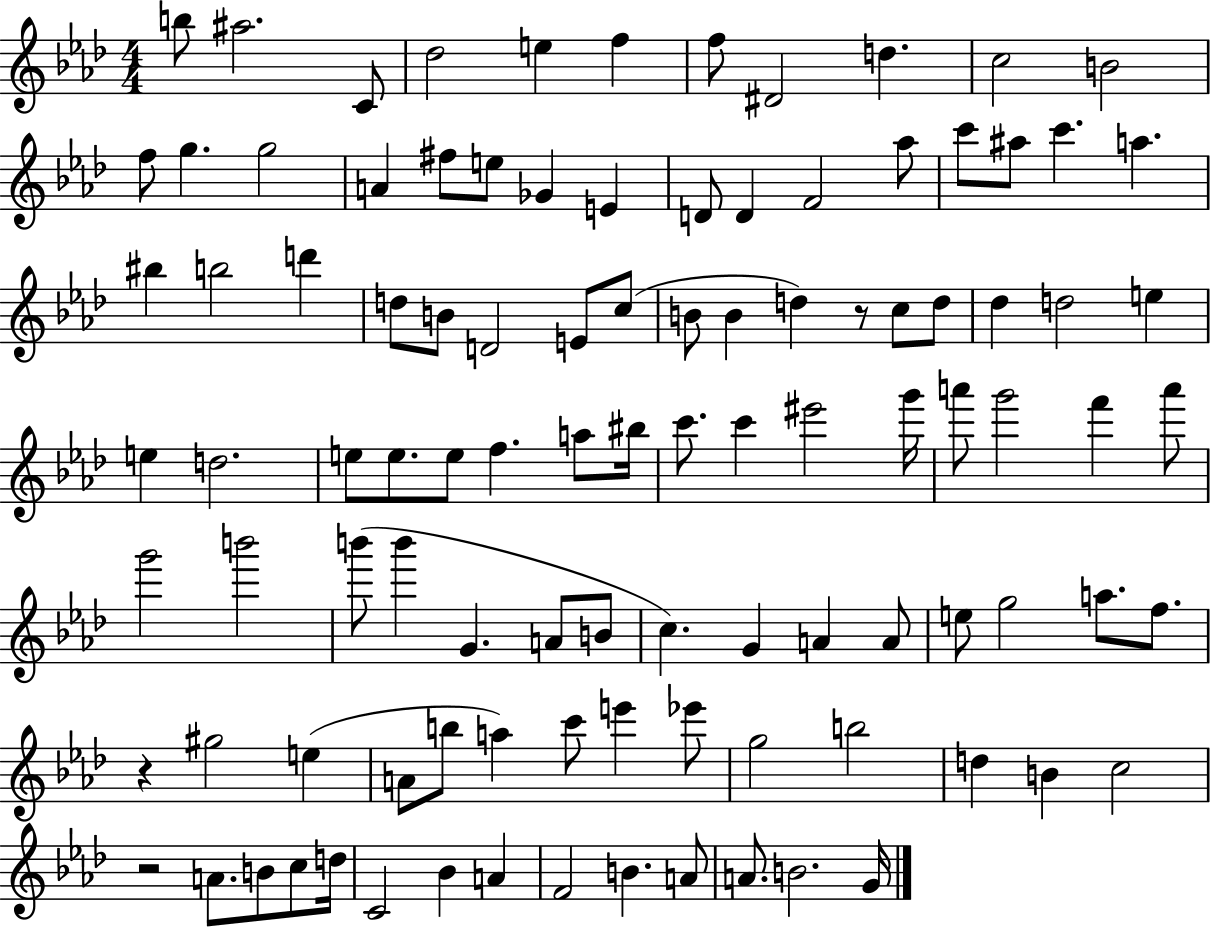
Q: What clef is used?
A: treble